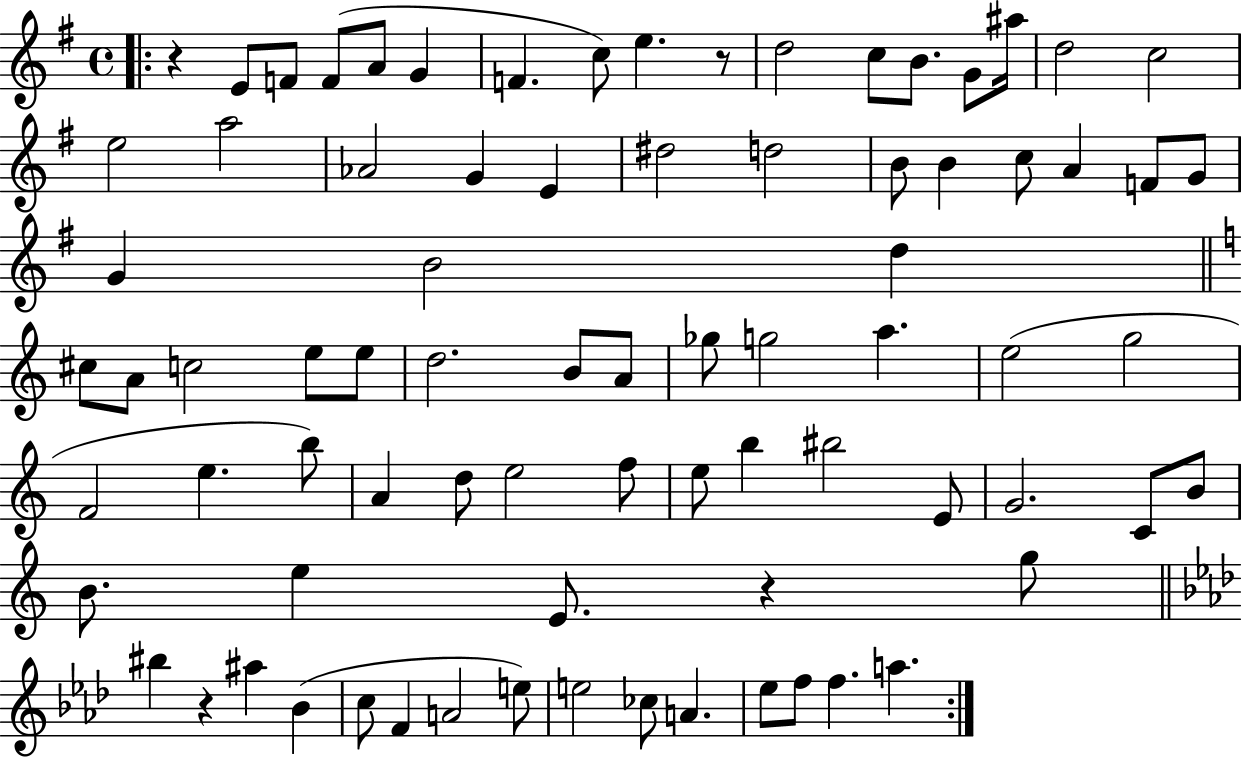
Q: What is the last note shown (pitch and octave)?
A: A5